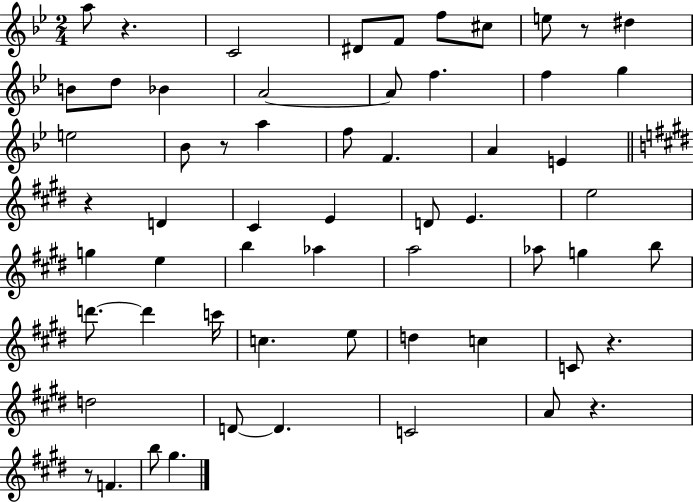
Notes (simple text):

A5/e R/q. C4/h D#4/e F4/e F5/e C#5/e E5/e R/e D#5/q B4/e D5/e Bb4/q A4/h A4/e F5/q. F5/q G5/q E5/h Bb4/e R/e A5/q F5/e F4/q. A4/q E4/q R/q D4/q C#4/q E4/q D4/e E4/q. E5/h G5/q E5/q B5/q Ab5/q A5/h Ab5/e G5/q B5/e D6/e. D6/q C6/s C5/q. E5/e D5/q C5/q C4/e R/q. D5/h D4/e D4/q. C4/h A4/e R/q. R/e F4/q. B5/e G#5/q.